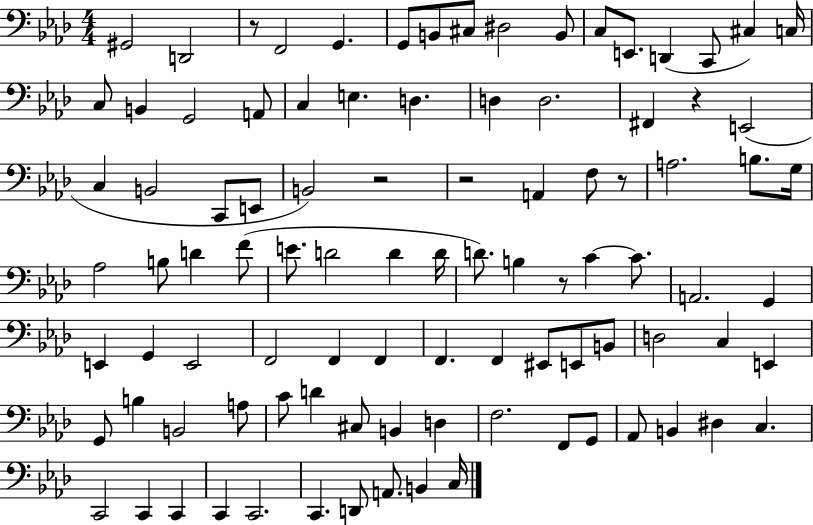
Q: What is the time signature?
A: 4/4